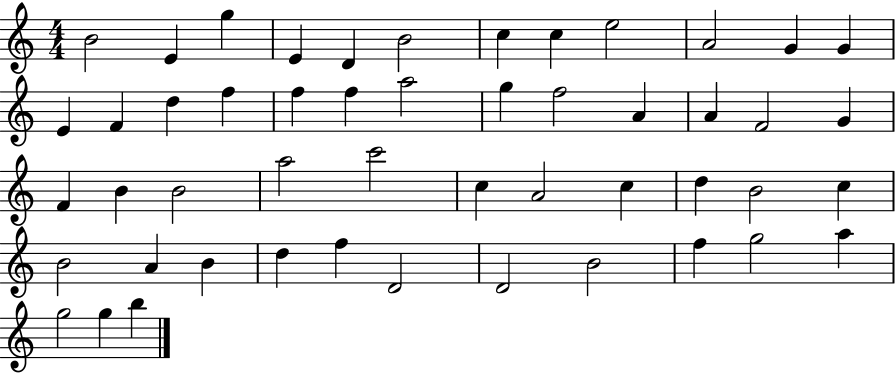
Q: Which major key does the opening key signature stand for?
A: C major